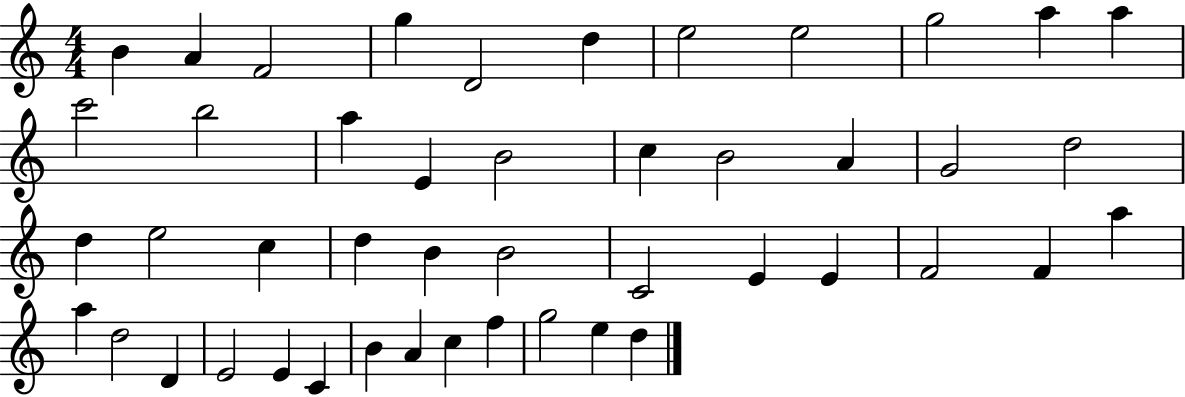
B4/q A4/q F4/h G5/q D4/h D5/q E5/h E5/h G5/h A5/q A5/q C6/h B5/h A5/q E4/q B4/h C5/q B4/h A4/q G4/h D5/h D5/q E5/h C5/q D5/q B4/q B4/h C4/h E4/q E4/q F4/h F4/q A5/q A5/q D5/h D4/q E4/h E4/q C4/q B4/q A4/q C5/q F5/q G5/h E5/q D5/q